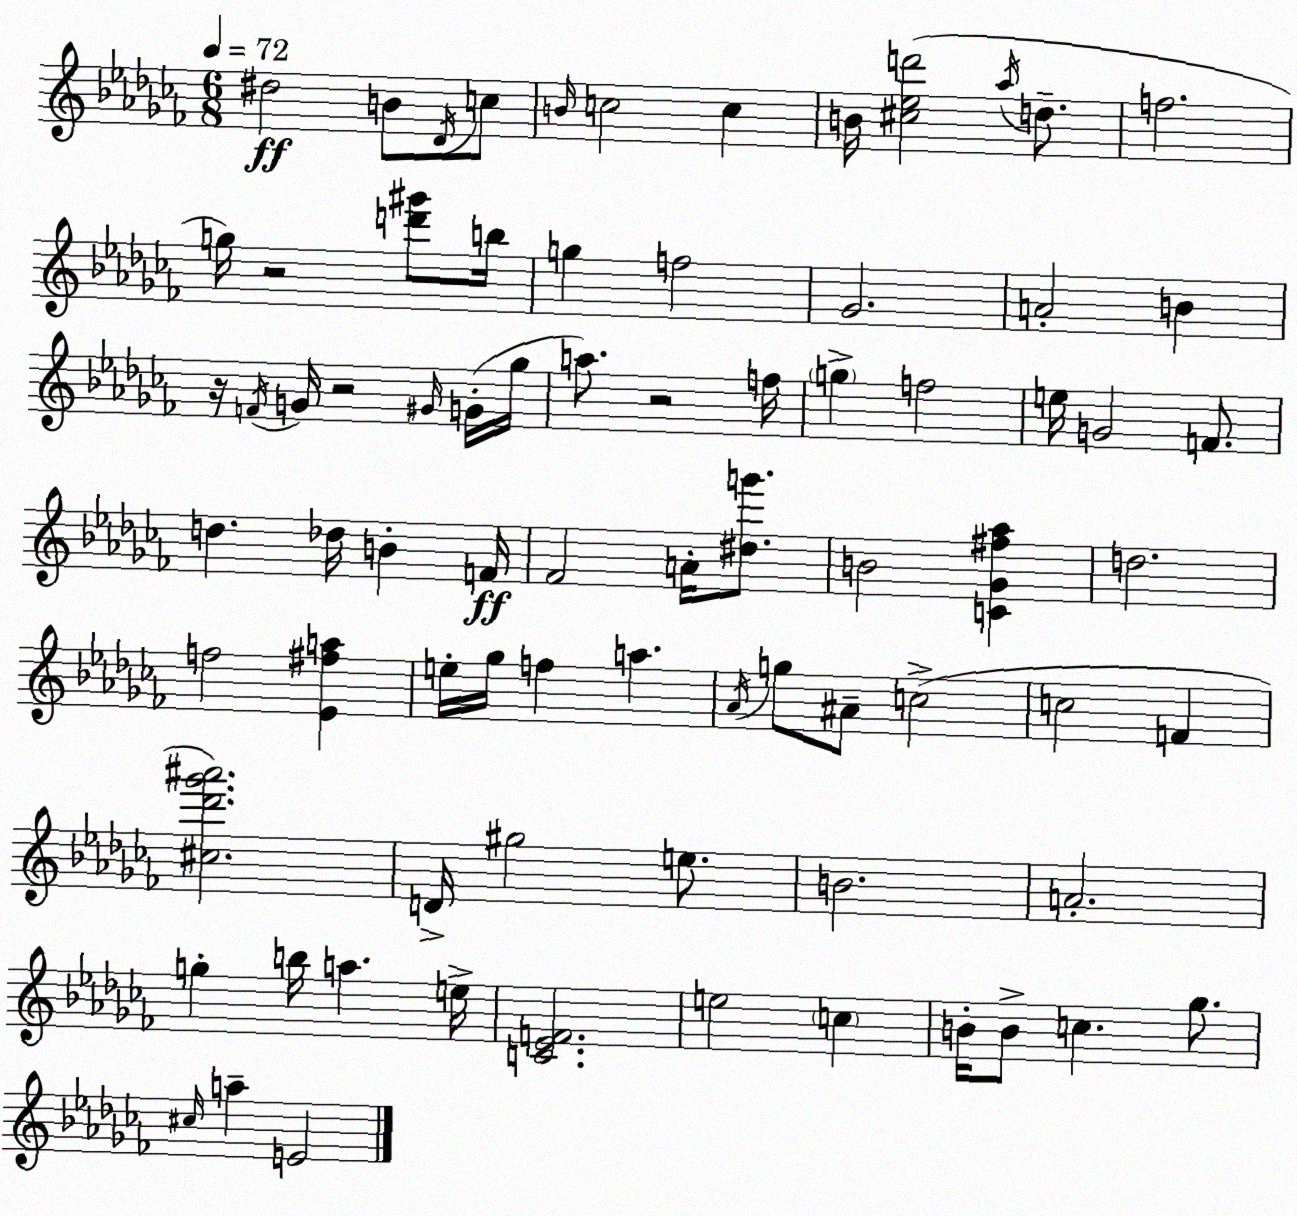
X:1
T:
M:6/8
L:1/8
Q:1/4=72
K:Abm
!ff!^d4 =B {/_D/2} =c | {=B/2} =c4 =c2 | =B/2 ([^ce=d']4 {/a/2} !tenuto!=d3/2 | =f6 |
=g/2) z4 [=d'^g'] =b/2 | =g2 =f4 | G6 | .=A4 =B2 |
z/2 {/=F/2} =G/2 z4 {^G/2} (.=G/2 _g/2 | =a3/2) z4 =f/2 | !accent!=g2 =f4 | =e/2 =G4 =F3/2 |
=d3 _d/2 .=B2 !ff!=F/2 | F4 .=A/2 [^d=g']3/2 | =B4 [=CG^fa]2 | =d6 |
=f4 [E^f=a]2 | .=e/2 g/2 =f2 =a3 | {/A/2} =g !tenuto!^A (!accent!=c4 | =c4 =F2 |
[^cd'g'^a']6) | !accent!=D/2 ^g4 =e3/2 | =B6 | .=A6 |
.=g2 =b/2 =a3 !accent!=e/2 | [=CE=F]6 | =e4 =c2 | .=B/2 !accent!=B =c3 g3/2 |
{^c/2} !tenuto!=a2 =E4 |]